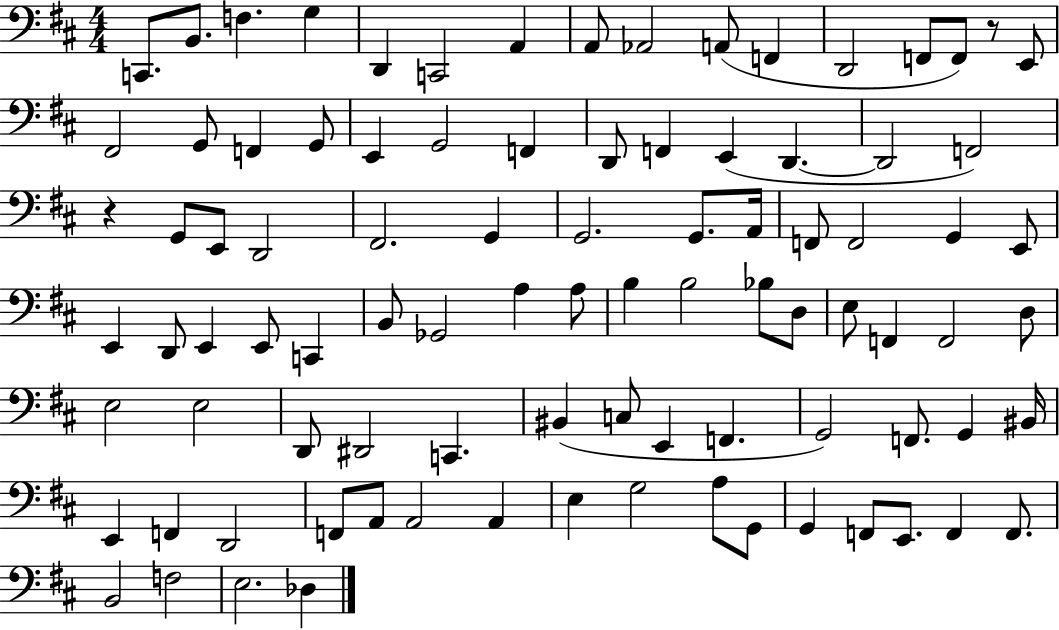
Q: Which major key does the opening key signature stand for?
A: D major